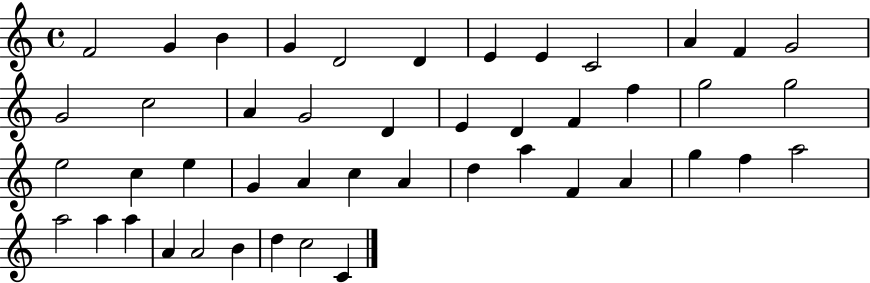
{
  \clef treble
  \time 4/4
  \defaultTimeSignature
  \key c \major
  f'2 g'4 b'4 | g'4 d'2 d'4 | e'4 e'4 c'2 | a'4 f'4 g'2 | \break g'2 c''2 | a'4 g'2 d'4 | e'4 d'4 f'4 f''4 | g''2 g''2 | \break e''2 c''4 e''4 | g'4 a'4 c''4 a'4 | d''4 a''4 f'4 a'4 | g''4 f''4 a''2 | \break a''2 a''4 a''4 | a'4 a'2 b'4 | d''4 c''2 c'4 | \bar "|."
}